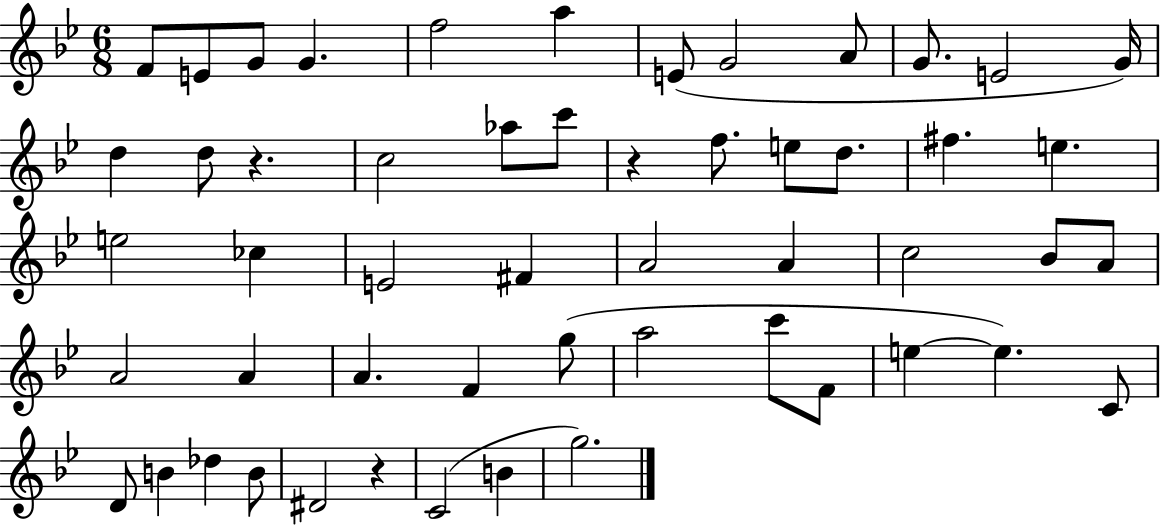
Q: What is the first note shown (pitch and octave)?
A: F4